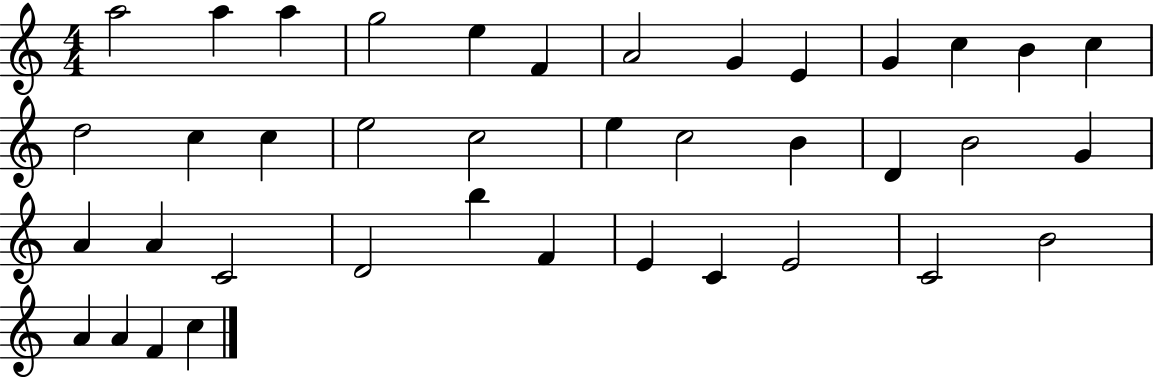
A5/h A5/q A5/q G5/h E5/q F4/q A4/h G4/q E4/q G4/q C5/q B4/q C5/q D5/h C5/q C5/q E5/h C5/h E5/q C5/h B4/q D4/q B4/h G4/q A4/q A4/q C4/h D4/h B5/q F4/q E4/q C4/q E4/h C4/h B4/h A4/q A4/q F4/q C5/q